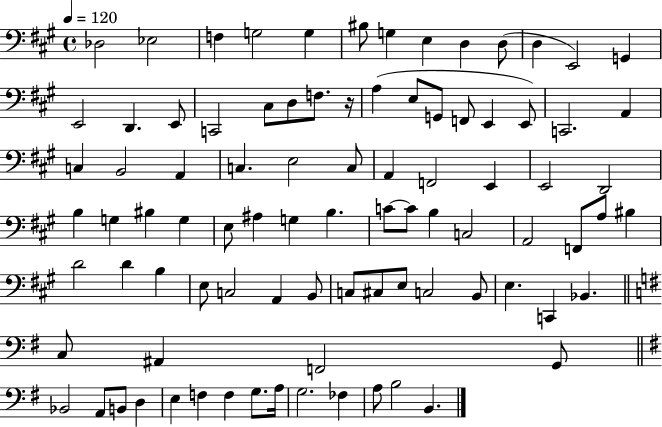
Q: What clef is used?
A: bass